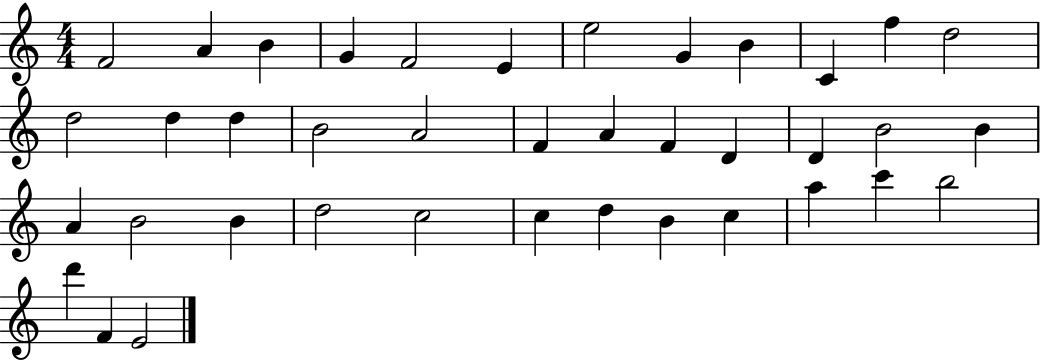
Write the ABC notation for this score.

X:1
T:
M:4/4
L:1/8
K:C
F4 A2 B2 | G2 F4 E2 | e4 G2 B2 | C2 f2 d4 |
d4 d2 d2 | B4 A4 | F2 A2 F2 D2 | D2 B4 B2 |
A2 B4 B2 | d4 c4 | c2 d2 B2 c2 | a2 c'2 b4 |
d'2 F2 E4 |]